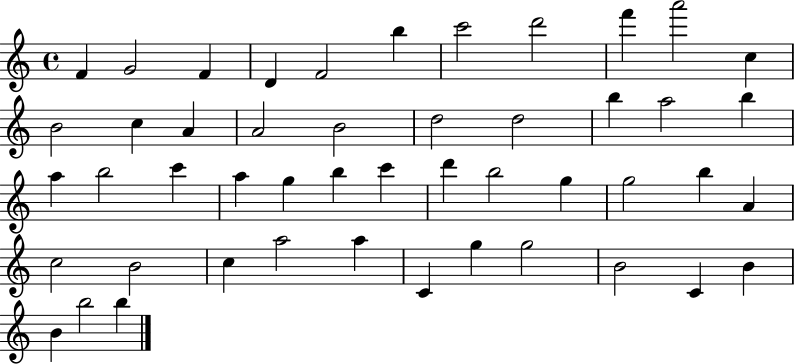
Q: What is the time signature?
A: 4/4